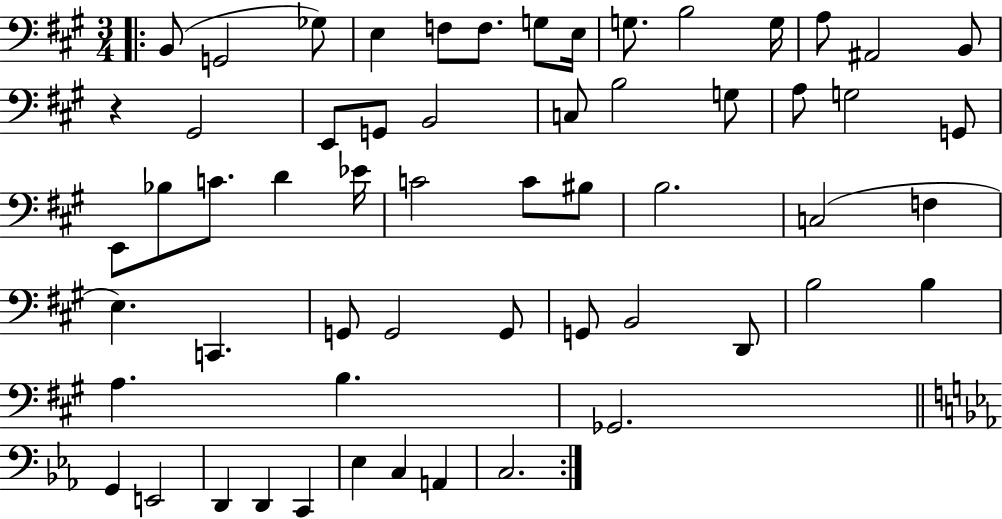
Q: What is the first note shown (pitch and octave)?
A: B2